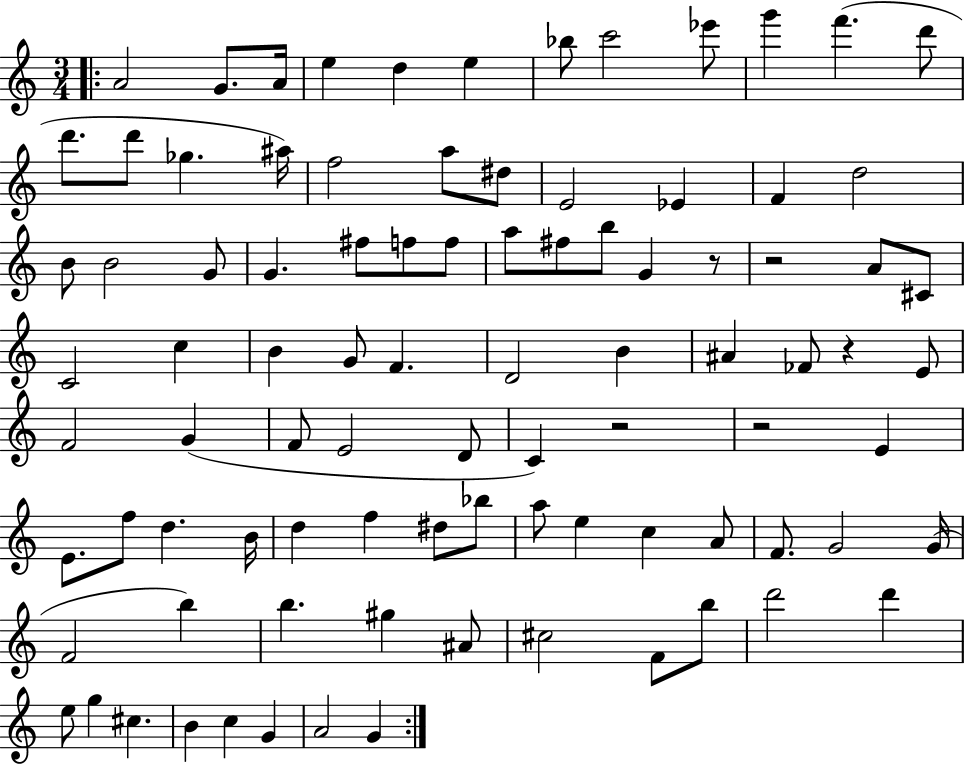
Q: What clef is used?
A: treble